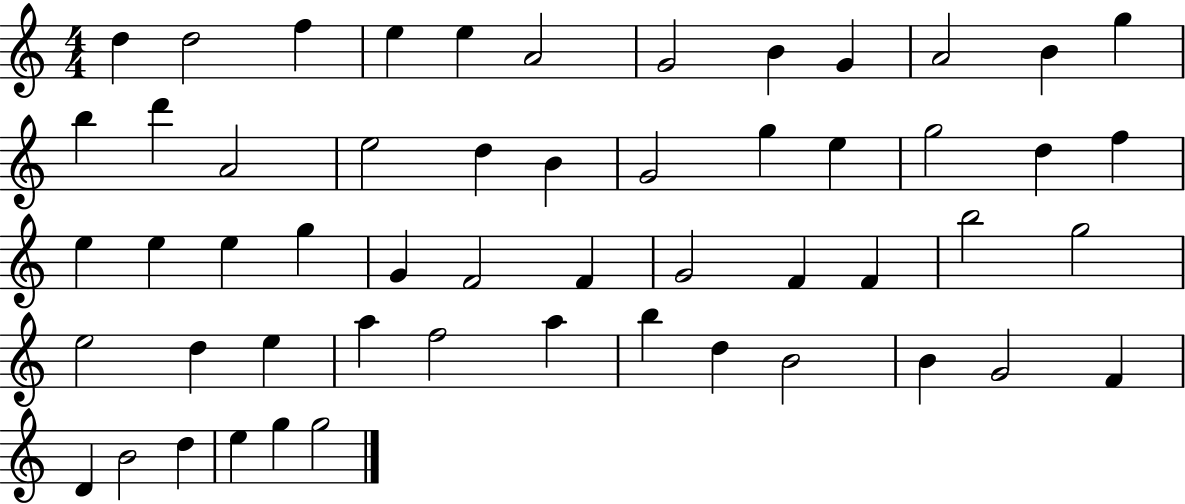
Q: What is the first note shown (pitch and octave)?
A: D5